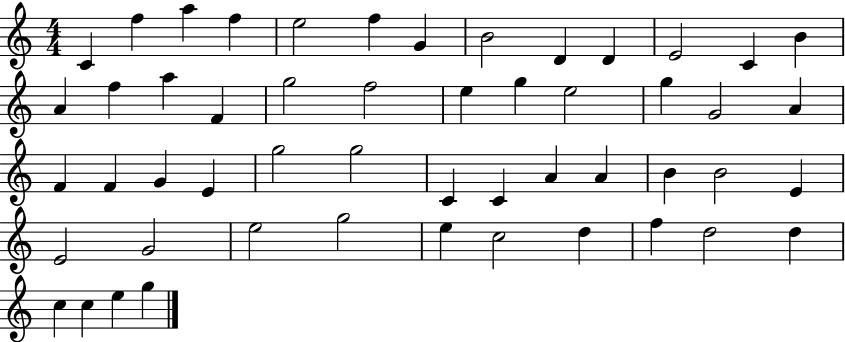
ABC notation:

X:1
T:
M:4/4
L:1/8
K:C
C2 f2 a2 f2 | e4 f2 G2 | B4 D2 D2 | E4 C2 B2 |
A2 f2 a2 F2 | g4 f4 | e2 g2 e4 | g2 G4 A2 |
F2 F2 G2 E2 | g4 g4 | C2 C2 A2 A2 | B2 B4 E2 |
E4 G4 | e4 g4 | e2 c4 d2 | f2 d4 d2 |
c2 c2 e2 g2 |]